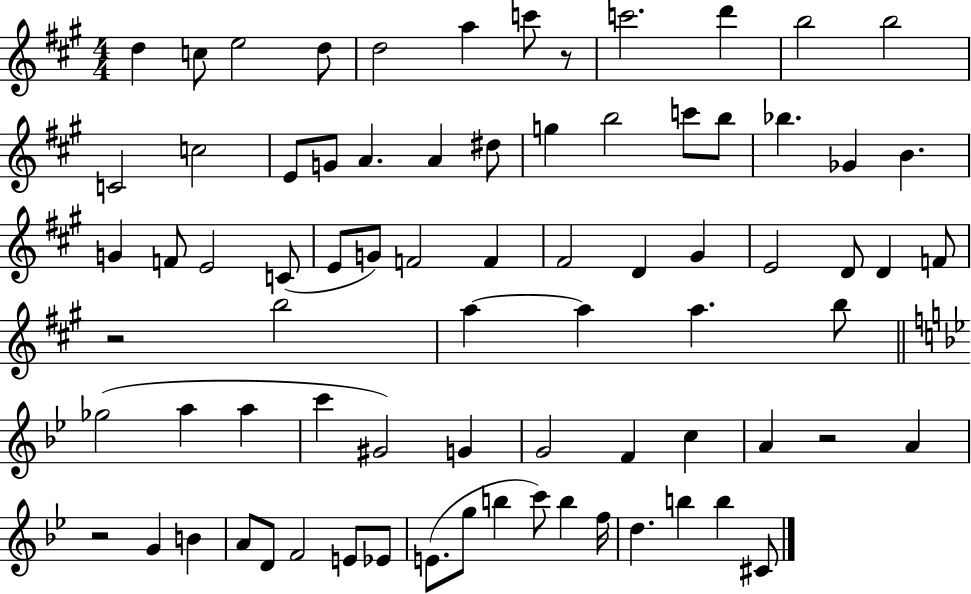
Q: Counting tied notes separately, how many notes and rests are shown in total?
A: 77